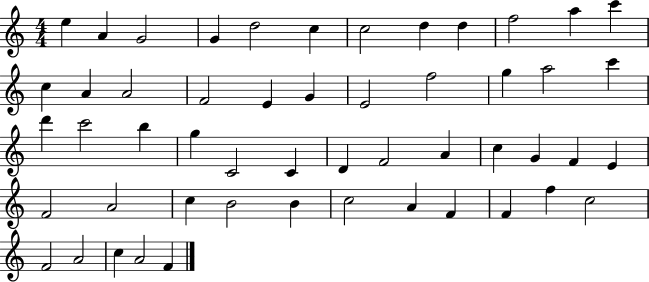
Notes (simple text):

E5/q A4/q G4/h G4/q D5/h C5/q C5/h D5/q D5/q F5/h A5/q C6/q C5/q A4/q A4/h F4/h E4/q G4/q E4/h F5/h G5/q A5/h C6/q D6/q C6/h B5/q G5/q C4/h C4/q D4/q F4/h A4/q C5/q G4/q F4/q E4/q F4/h A4/h C5/q B4/h B4/q C5/h A4/q F4/q F4/q F5/q C5/h F4/h A4/h C5/q A4/h F4/q